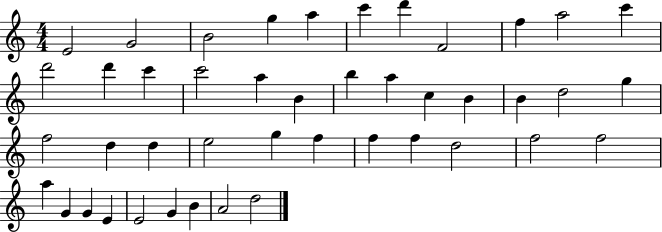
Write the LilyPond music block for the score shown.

{
  \clef treble
  \numericTimeSignature
  \time 4/4
  \key c \major
  e'2 g'2 | b'2 g''4 a''4 | c'''4 d'''4 f'2 | f''4 a''2 c'''4 | \break d'''2 d'''4 c'''4 | c'''2 a''4 b'4 | b''4 a''4 c''4 b'4 | b'4 d''2 g''4 | \break f''2 d''4 d''4 | e''2 g''4 f''4 | f''4 f''4 d''2 | f''2 f''2 | \break a''4 g'4 g'4 e'4 | e'2 g'4 b'4 | a'2 d''2 | \bar "|."
}